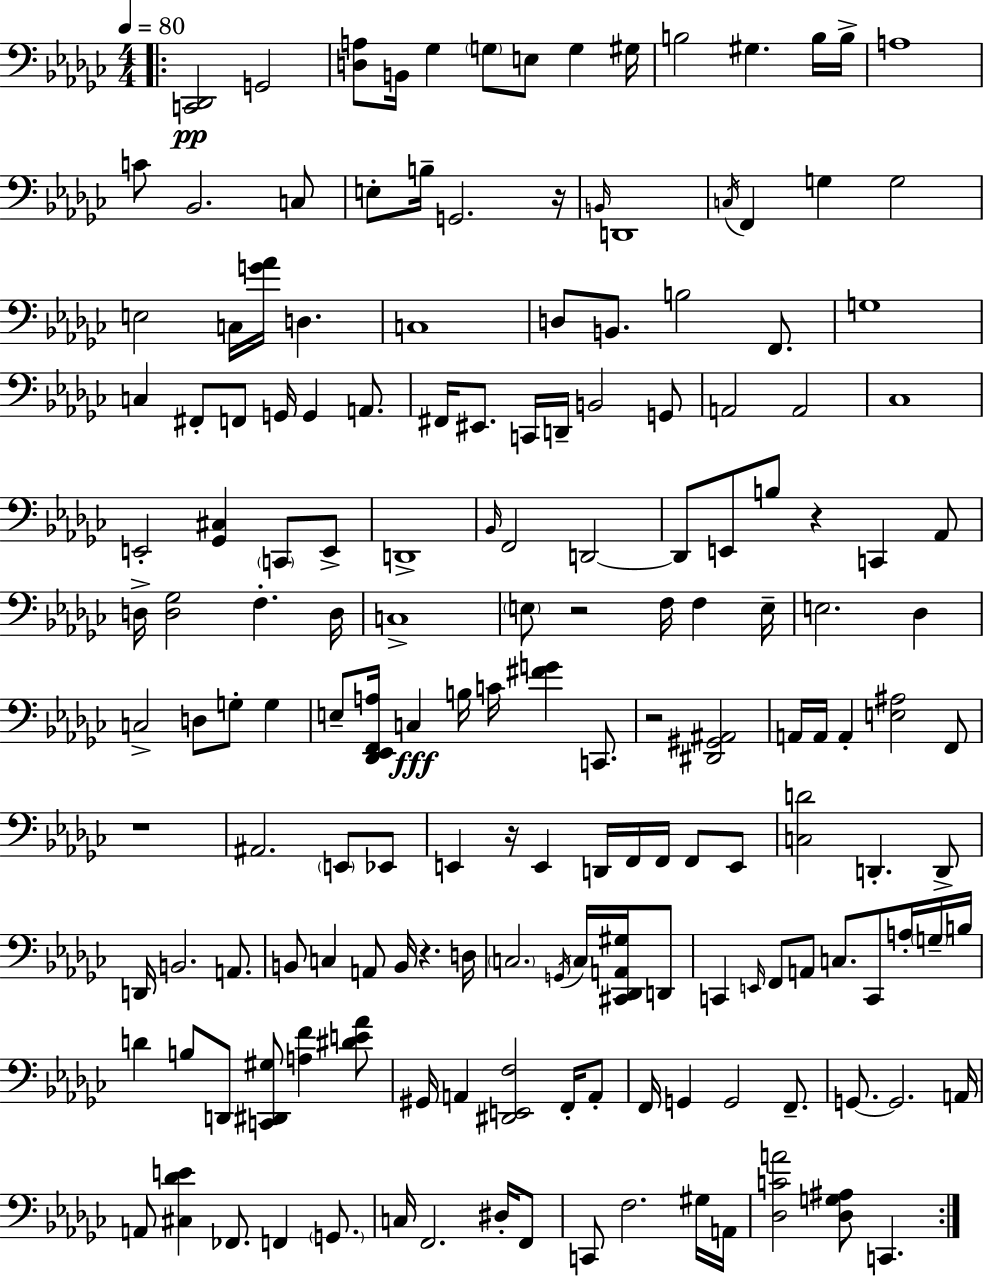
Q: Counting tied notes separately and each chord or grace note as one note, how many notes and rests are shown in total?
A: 168